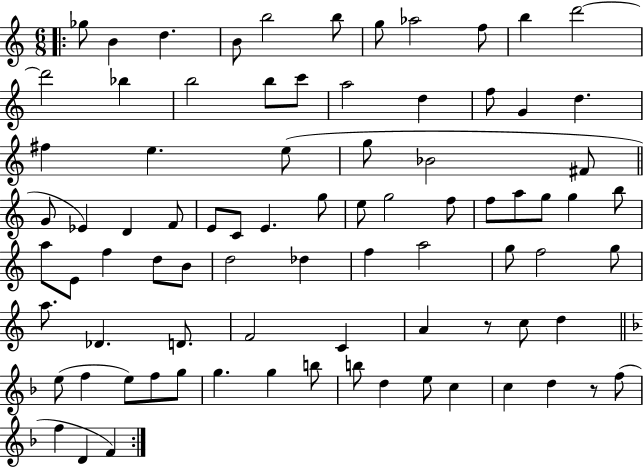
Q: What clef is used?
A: treble